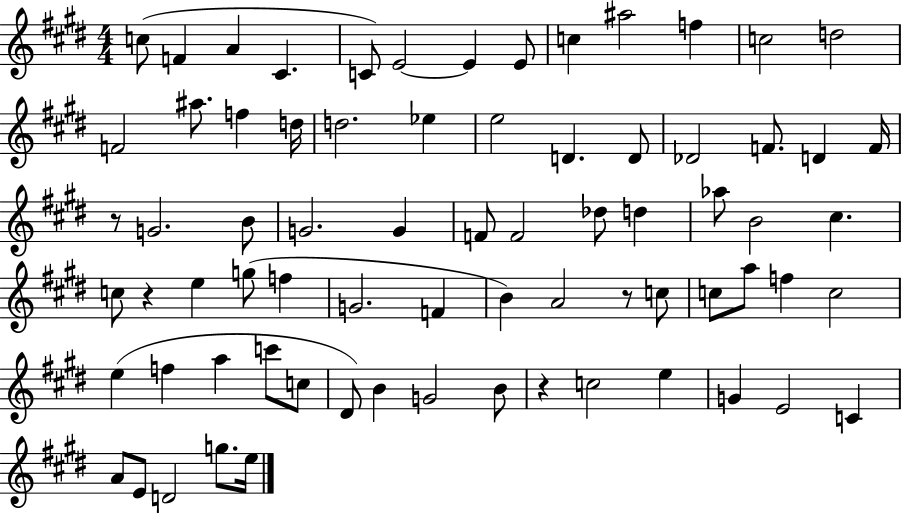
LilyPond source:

{
  \clef treble
  \numericTimeSignature
  \time 4/4
  \key e \major
  c''8( f'4 a'4 cis'4. | c'8) e'2~ e'4 e'8 | c''4 ais''2 f''4 | c''2 d''2 | \break f'2 ais''8. f''4 d''16 | d''2. ees''4 | e''2 d'4. d'8 | des'2 f'8. d'4 f'16 | \break r8 g'2. b'8 | g'2. g'4 | f'8 f'2 des''8 d''4 | aes''8 b'2 cis''4. | \break c''8 r4 e''4 g''8( f''4 | g'2. f'4 | b'4) a'2 r8 c''8 | c''8 a''8 f''4 c''2 | \break e''4( f''4 a''4 c'''8 c''8 | dis'8) b'4 g'2 b'8 | r4 c''2 e''4 | g'4 e'2 c'4 | \break a'8 e'8 d'2 g''8. e''16 | \bar "|."
}